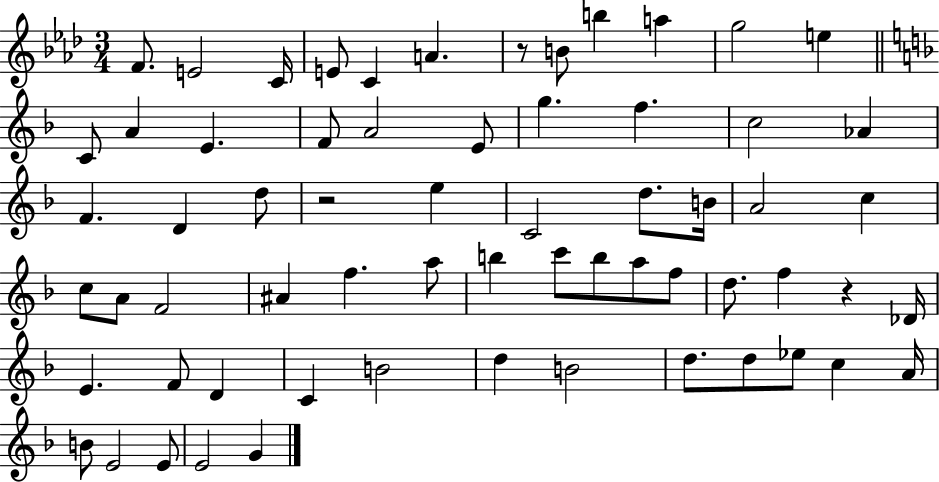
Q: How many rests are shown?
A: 3